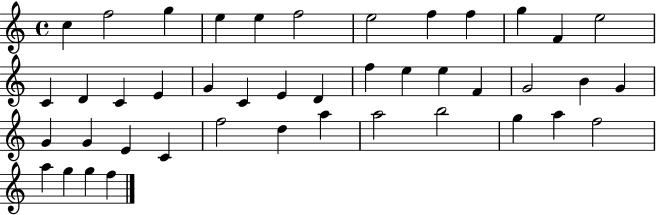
C5/q F5/h G5/q E5/q E5/q F5/h E5/h F5/q F5/q G5/q F4/q E5/h C4/q D4/q C4/q E4/q G4/q C4/q E4/q D4/q F5/q E5/q E5/q F4/q G4/h B4/q G4/q G4/q G4/q E4/q C4/q F5/h D5/q A5/q A5/h B5/h G5/q A5/q F5/h A5/q G5/q G5/q F5/q